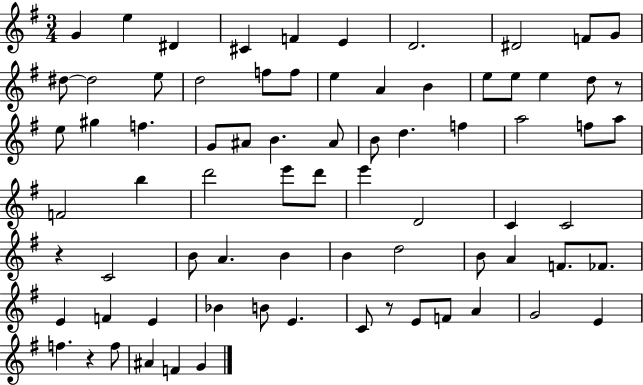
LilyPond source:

{
  \clef treble
  \numericTimeSignature
  \time 3/4
  \key g \major
  g'4 e''4 dis'4 | cis'4 f'4 e'4 | d'2. | dis'2 f'8 g'8 | \break dis''8~ dis''2 e''8 | d''2 f''8 f''8 | e''4 a'4 b'4 | e''8 e''8 e''4 d''8 r8 | \break e''8 gis''4 f''4. | g'8 ais'8 b'4. ais'8 | b'8 d''4. f''4 | a''2 f''8 a''8 | \break f'2 b''4 | d'''2 e'''8 d'''8 | e'''4 d'2 | c'4 c'2 | \break r4 c'2 | b'8 a'4. b'4 | b'4 d''2 | b'8 a'4 f'8. fes'8. | \break e'4 f'4 e'4 | bes'4 b'8 e'4. | c'8 r8 e'8 f'8 a'4 | g'2 e'4 | \break f''4. r4 f''8 | ais'4 f'4 g'4 | \bar "|."
}